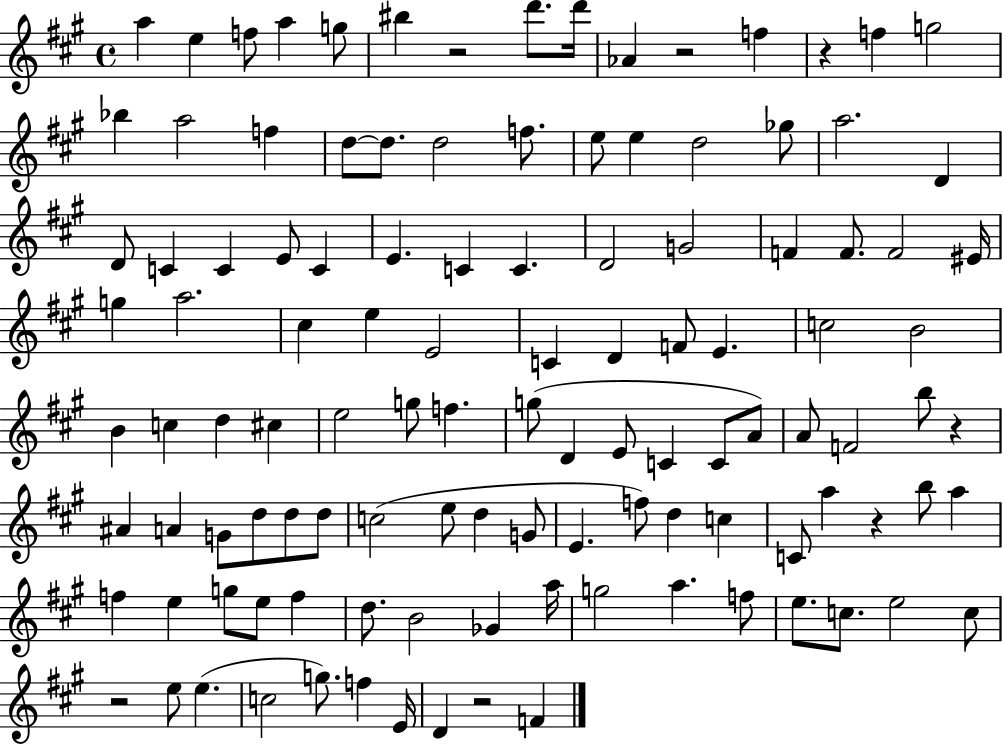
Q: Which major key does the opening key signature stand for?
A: A major